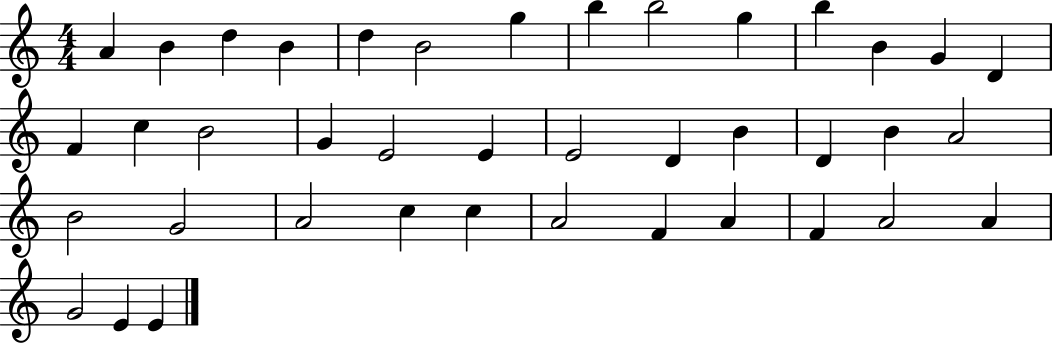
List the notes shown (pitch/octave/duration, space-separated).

A4/q B4/q D5/q B4/q D5/q B4/h G5/q B5/q B5/h G5/q B5/q B4/q G4/q D4/q F4/q C5/q B4/h G4/q E4/h E4/q E4/h D4/q B4/q D4/q B4/q A4/h B4/h G4/h A4/h C5/q C5/q A4/h F4/q A4/q F4/q A4/h A4/q G4/h E4/q E4/q